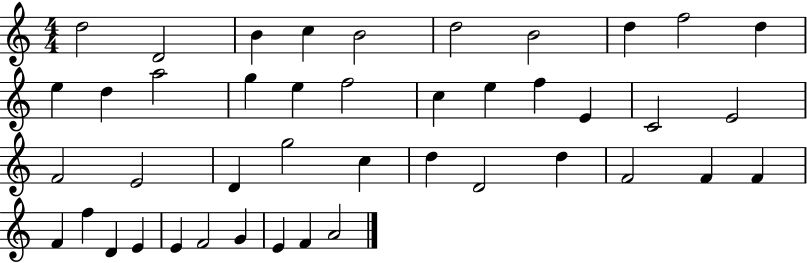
X:1
T:
M:4/4
L:1/8
K:C
d4 D4 | B2 c2 B4 | d4 B4 | d2 f4 d2 |
e2 d2 a4 | g2 e2 f4 | c2 e2 f2 E2 | C4 E4 |
F4 E4 | D2 g4 c2 | d2 D4 d2 | F4 F2 F2 |
F2 f2 D2 E2 | E2 F4 G2 | E2 F2 A4 |]